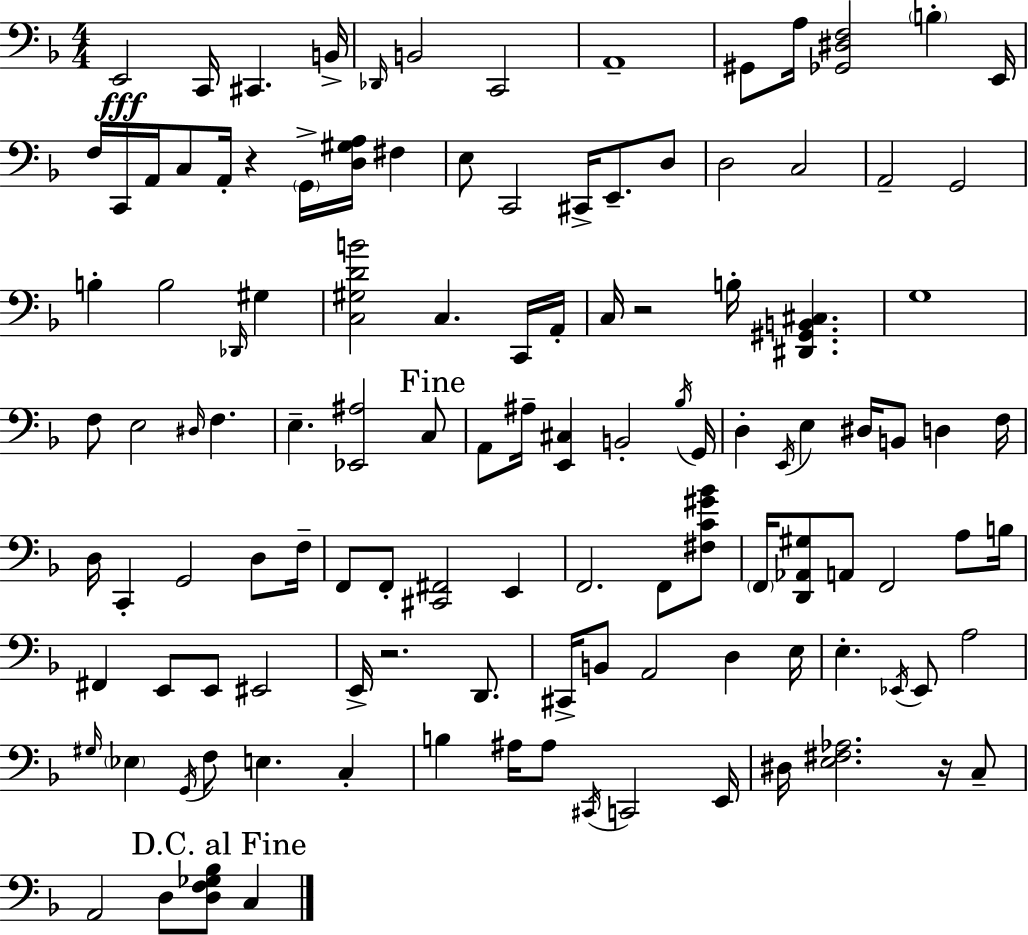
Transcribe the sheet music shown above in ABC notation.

X:1
T:
M:4/4
L:1/8
K:Dm clef=bass
!fff!E,,4 C,,/2 ^C,,3 !accent!=B,,/2 | {_D,,/2} =B,,4 C,,4 | !tenuto!A,,8 | ^G,, A,/2 [_G,,^D,F,]4 .=B,2 E,,/2 |
F,/2 C,,/2 A,,/2 C, .A,,/2 z2 !accent!G,,/2 [D,^G,A,]/2 ^F,2 | E, C,,4 !accent!^C,,/2 !tenuto!E,,3/2 D, | D,4 C,4 | !tenuto!A,,4 G,,4 |
.=B,2 =B,4 {_D,,/2} ^G,2 | [C,^G,D=B]4 C,3 C,,/2 .A,,/2 | C,/2 z4 .=B,/2 [^D,,^G,,=B,,^C,]3 | G,8 |
F, E,4 {^D,/2} F,3 | !tenuto!E,3 [_E,,^A,]4 C, "^Fine"| A,, !tenuto!^A,/2 [E,,^C,]2 .=B,,4 {/_B,/2} G,,/2 | .D,2 {/E,,/2} E,2 ^D,/2 =B,, =D,2 F,/2 |
D,/2 .C,,2 G,,4 D, !tenuto!F,/2 | F,, .F,, [^C,,^F,,]4 E,,2 | F,,6 F,, [^F,C^GB] | F,,/2 [D,,_A,,^G,] =A,, F,,4 =A, =B,/2 |
^F,,2 E,, E,, ^E,,4 | !accent!E,,/2 z6 D,,3/2 | !accent!^C,,/2 =B,, A,,4 D,2 E,/2 | .E,3 {/_E,,/2} _E,, A,4 |
{^G,/2} _E,2 {/=G,,/2} F, =E,3 .C,2 | =B,2 ^A,/2 ^A, {/^C,,/2} =C,,4 E,,/2 | ^D,/2 [E,^F,_A,]6 z/2 !tenuto!C, | A,,4 D, [D,F,_G,B,] C,2 "^D.C. al Fine"|]